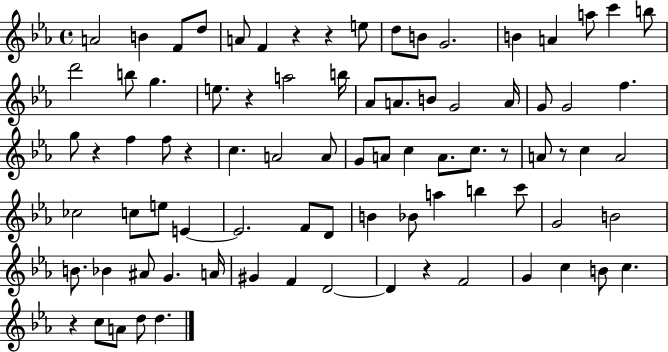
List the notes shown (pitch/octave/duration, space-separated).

A4/h B4/q F4/e D5/e A4/e F4/q R/q R/q E5/e D5/e B4/e G4/h. B4/q A4/q A5/e C6/q B5/e D6/h B5/e G5/q. E5/e. R/q A5/h B5/s Ab4/e A4/e. B4/e G4/h A4/s G4/e G4/h F5/q. G5/e R/q F5/q F5/e R/q C5/q. A4/h A4/e G4/e A4/e C5/q A4/e. C5/e. R/e A4/e R/e C5/q A4/h Cb5/h C5/e E5/e E4/q E4/h. F4/e D4/e B4/q Bb4/e A5/q B5/q C6/e G4/h B4/h B4/e. Bb4/q A#4/e G4/q. A4/s G#4/q F4/q D4/h D4/q R/q F4/h G4/q C5/q B4/e C5/q. R/q C5/e A4/e D5/e D5/q.